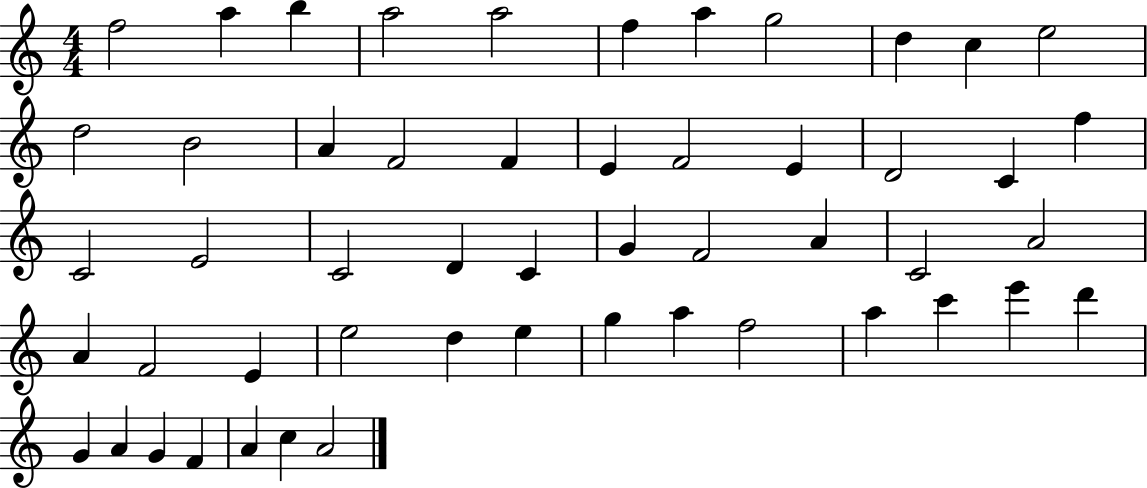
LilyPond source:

{
  \clef treble
  \numericTimeSignature
  \time 4/4
  \key c \major
  f''2 a''4 b''4 | a''2 a''2 | f''4 a''4 g''2 | d''4 c''4 e''2 | \break d''2 b'2 | a'4 f'2 f'4 | e'4 f'2 e'4 | d'2 c'4 f''4 | \break c'2 e'2 | c'2 d'4 c'4 | g'4 f'2 a'4 | c'2 a'2 | \break a'4 f'2 e'4 | e''2 d''4 e''4 | g''4 a''4 f''2 | a''4 c'''4 e'''4 d'''4 | \break g'4 a'4 g'4 f'4 | a'4 c''4 a'2 | \bar "|."
}